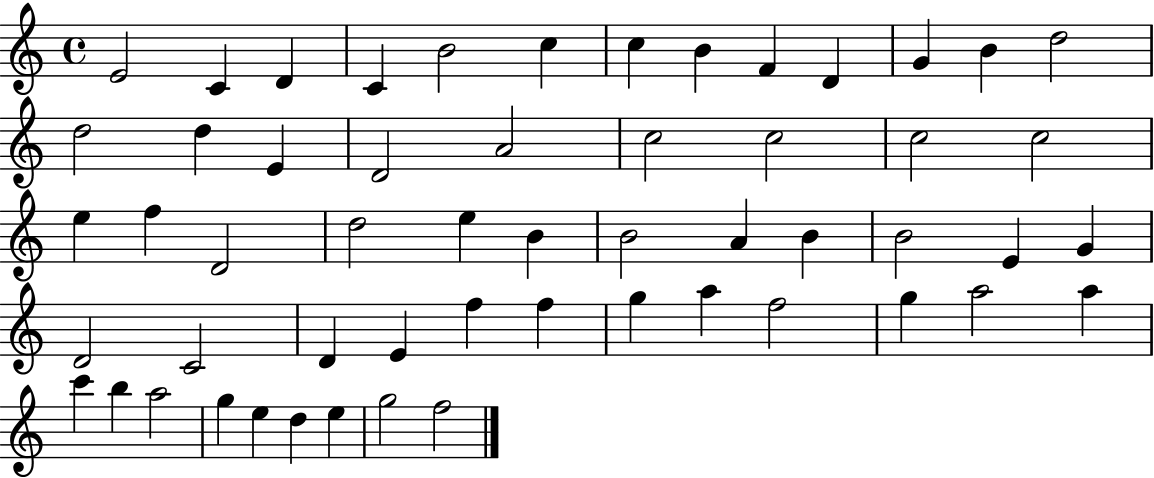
X:1
T:
M:C
L:1/8
K:C
E4 C2 D2 | C2 B4 c2 | c2 B2 F2 D2 | G2 B2 d4 |
d4 d2 E2 | D4 A4 | c4 c4 | c4 c4 |
e2 f2 D4 | d4 e2 B2 | B4 A2 B2 | B4 E2 G2 |
D4 C4 | D2 E2 f2 f2 | g2 a2 f4 | g2 a4 a2 |
c'2 b2 a4 | g2 e2 d2 e2 | g4 f4 |]